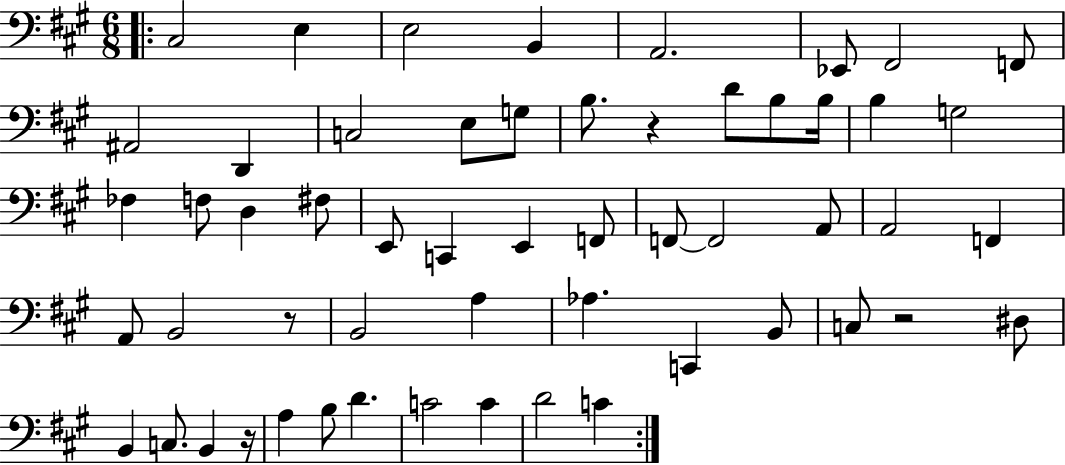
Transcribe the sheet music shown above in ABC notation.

X:1
T:
M:6/8
L:1/8
K:A clef=bass
|: C,4 E,2 | E,4 B,,2 | A,,6 | _E,, F,,4 =F,, |
^A,,4 D,,2 | =C,4 E, =G, | B,3/2 z2 D B, B,/2 | B,2 =G,4 |
_F,2 =F, D,2 ^F, | E,, =C,,2 E,,2 =F,, | =F,,- =F,,4 A,, | A,,4 =F,,2 |
A,, B,,4 z | B,,4 A,2 | _A,3 =C,,2 B,, | =C, z4 ^D, |
B,,2 =C,3/2 B,,2 z/2 | A,2 B, D3 | =C4 =C2 | D4 =C2 :|